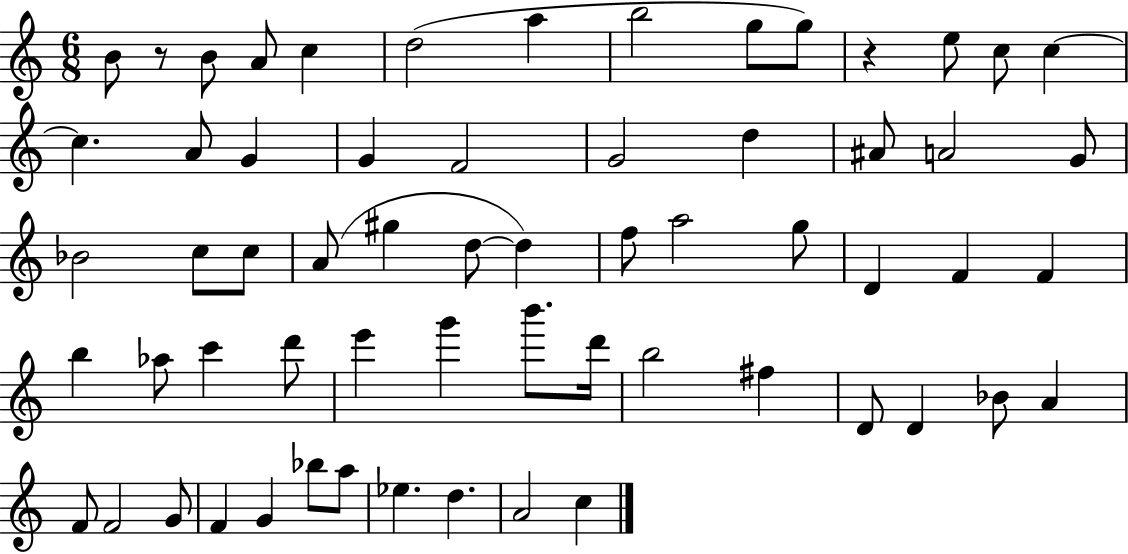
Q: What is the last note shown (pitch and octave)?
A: C5